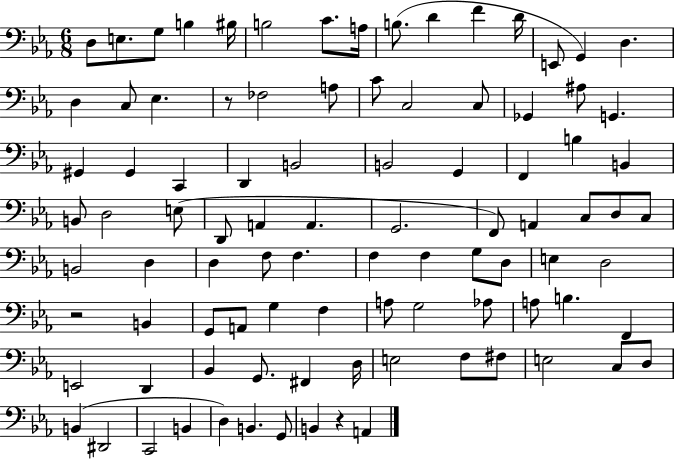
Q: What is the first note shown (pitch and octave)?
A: D3